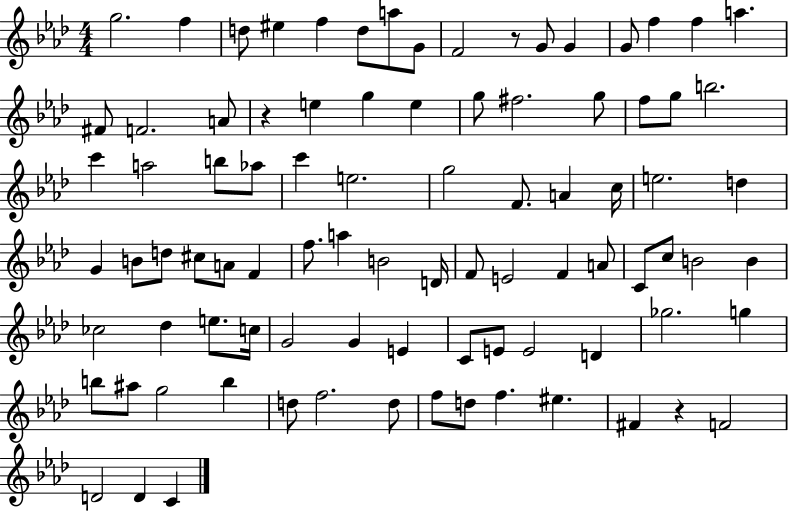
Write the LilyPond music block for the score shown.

{
  \clef treble
  \numericTimeSignature
  \time 4/4
  \key aes \major
  g''2. f''4 | d''8 eis''4 f''4 d''8 a''8 g'8 | f'2 r8 g'8 g'4 | g'8 f''4 f''4 a''4. | \break fis'8 f'2. a'8 | r4 e''4 g''4 e''4 | g''8 fis''2. g''8 | f''8 g''8 b''2. | \break c'''4 a''2 b''8 aes''8 | c'''4 e''2. | g''2 f'8. a'4 c''16 | e''2. d''4 | \break g'4 b'8 d''8 cis''8 a'8 f'4 | f''8. a''4 b'2 d'16 | f'8 e'2 f'4 a'8 | c'8 c''8 b'2 b'4 | \break ces''2 des''4 e''8. c''16 | g'2 g'4 e'4 | c'8 e'8 e'2 d'4 | ges''2. g''4 | \break b''8 ais''8 g''2 b''4 | d''8 f''2. d''8 | f''8 d''8 f''4. eis''4. | fis'4 r4 f'2 | \break d'2 d'4 c'4 | \bar "|."
}